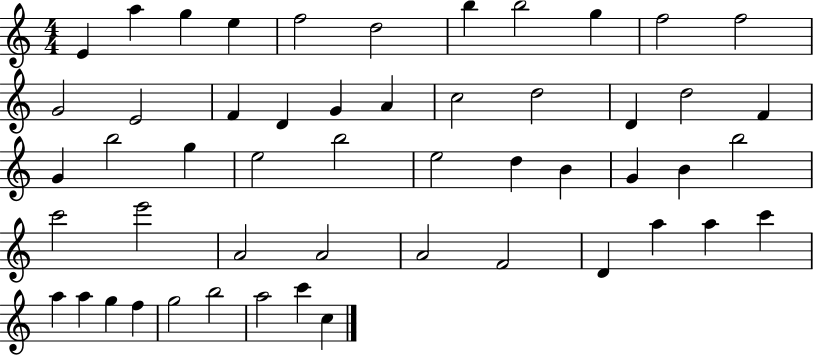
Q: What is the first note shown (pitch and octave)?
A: E4